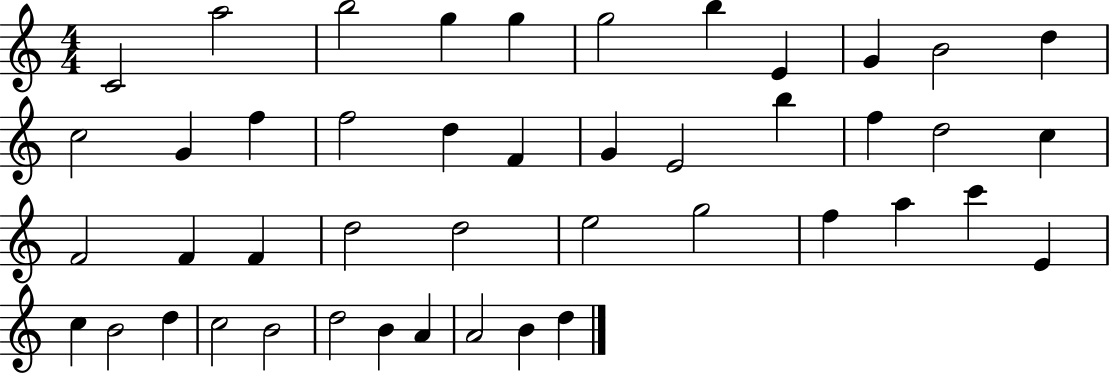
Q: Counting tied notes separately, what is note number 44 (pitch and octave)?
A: B4